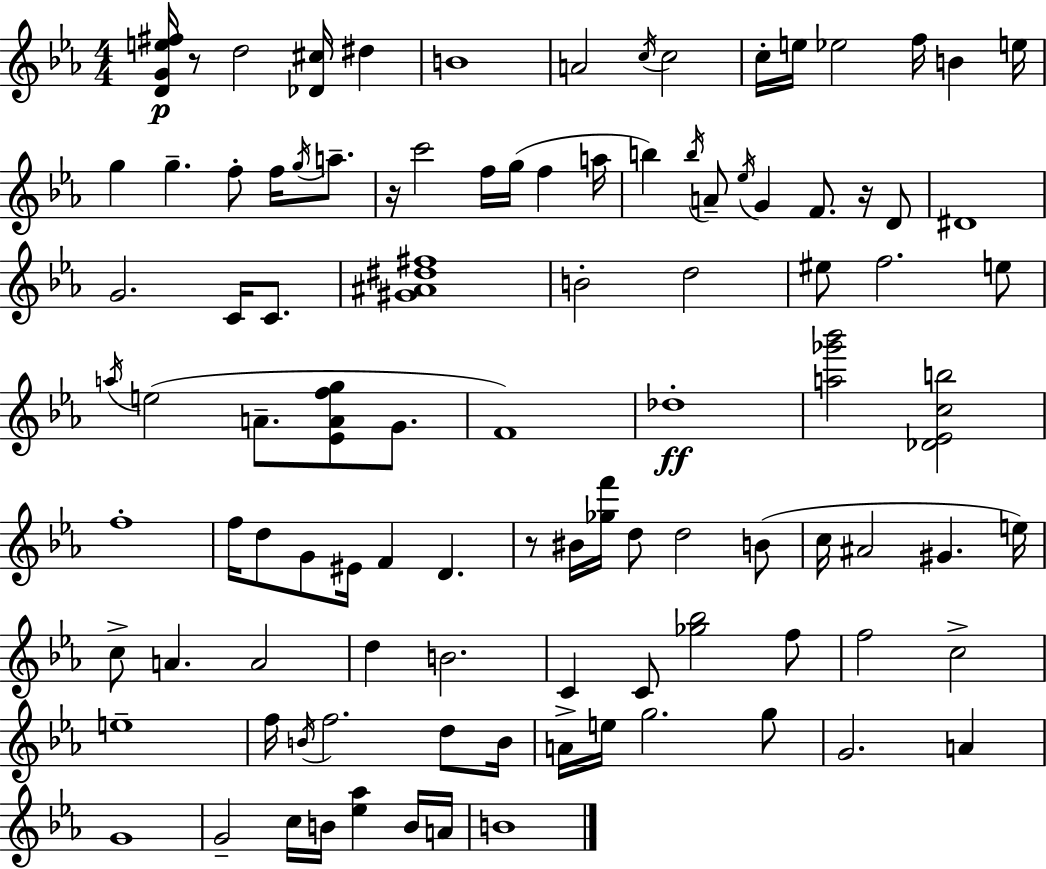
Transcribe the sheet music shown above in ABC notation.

X:1
T:
M:4/4
L:1/8
K:Cm
!p![DG=e^f]/2 z d4 [_D^c]/2 ^d2 | =B8 | =A4 {/c/2} c4 | .c/2 =e/2 _e4 f/2 =B2 =e/2 |
g2 !tenuto!g3 .f f/2 {/g/2} !tenuto!=a3/2 | z/2 c'4 f/2 (g/2 f2 =a/2 | =b2) {/=b/2} !tenuto!=A {/e/2} G2 F3/2 z/2 D | ^D8 |
G6 C/2 C3/2 | [^G^A^d^f]8 | .=B4 d4 | ^e f6 =e |
{/=a/2} (=e4 !tenuto!=A3/2 [_E=Afg] G3/2 | F8) | !ff!._d8 | [=a_g'b']4 [_DEc=b]4 |
.f8 | f/2 d G ^E/2 F2 D3 | z ^B/2 [_gf']/2 d d4 (=B | c/2 ^A4 ^G3 =e/2) |
!accent!c =A3 =A4 | d2 =B6 | C2 C [_gb]4 f | f4 !accent!c4 |
!tenuto!=e8 | f/2 {/=B/2} f6 d =B/2 | !accent!=A/2 =e/2 g6 g | G6 =A2 |
G8 | !tenuto!G4 c/2 =B/2 [ea]2 =B/2 =A/2 | =B8 |]